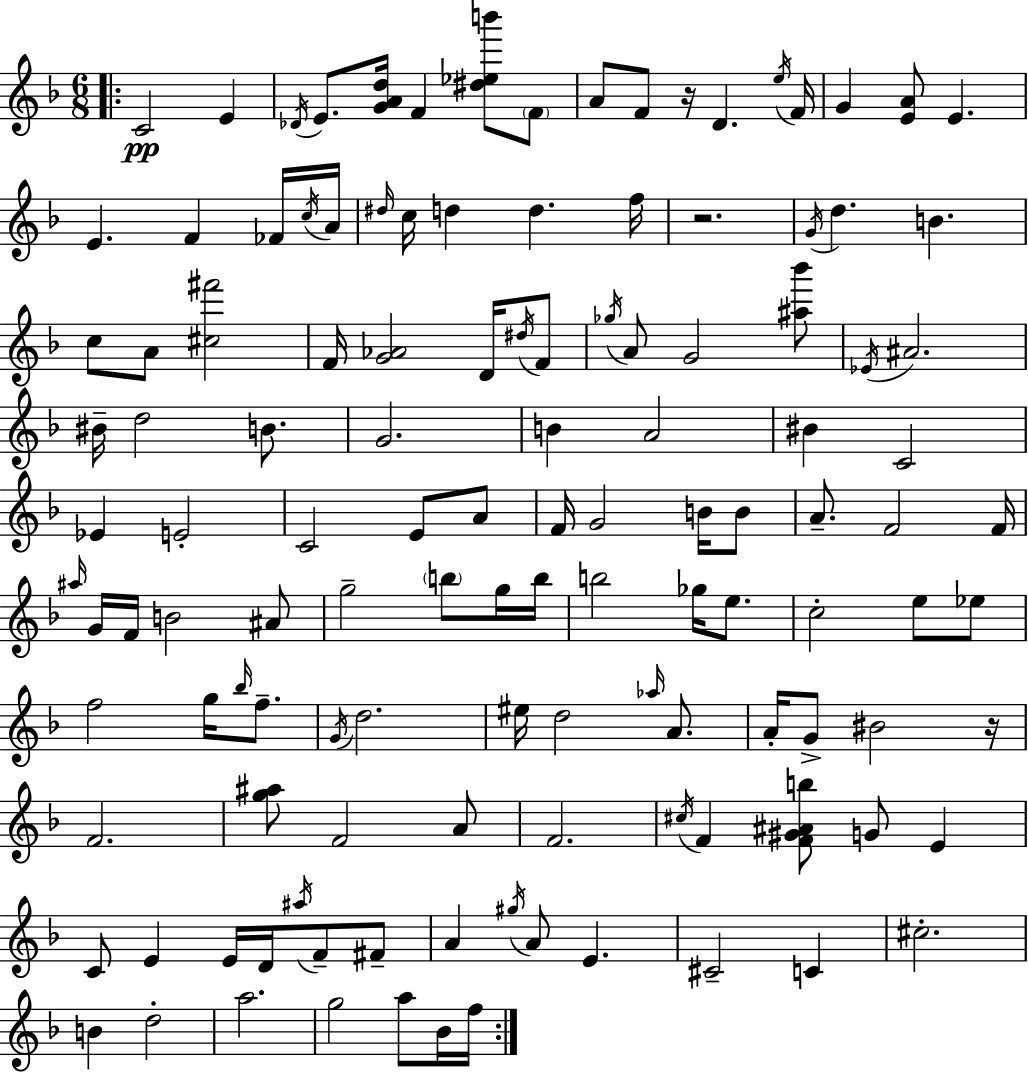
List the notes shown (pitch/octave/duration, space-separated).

C4/h E4/q {Db4/s} E4/e. [G4,A4,D5]/s F4/q [D#5,Eb5,B6]/e F4/e A4/e F4/e R/s D4/q. {E5/s} F4/s G4/q [E4,A4]/e E4/q. E4/q. F4/q Fb4/s {C5/s} A4/s {D#5/s} C5/s D5/q D5/q. F5/s R/h. {G4/s} D5/q. B4/q. C5/e A4/e [C#5,F#6]/h F4/s [G4,Ab4]/h D4/s {D#5/s} F4/e {Gb5/s} A4/e G4/h [A#5,Bb6]/e {Eb4/s} A#4/h. B#4/s D5/h B4/e. G4/h. B4/q A4/h B#4/q C4/h Eb4/q E4/h C4/h E4/e A4/e F4/s G4/h B4/s B4/e A4/e. F4/h F4/s {A#5/s} G4/s F4/s B4/h A#4/e G5/h B5/e G5/s B5/s B5/h Gb5/s E5/e. C5/h E5/e Eb5/e F5/h G5/s {Bb5/s} F5/e. {G4/s} D5/h. E#5/s D5/h {Ab5/s} A4/e. A4/s G4/e B#4/h R/s F4/h. [G5,A#5]/e F4/h A4/e F4/h. {C#5/s} F4/q [F4,G#4,A#4,B5]/e G4/e E4/q C4/e E4/q E4/s D4/s {A#5/s} F4/e F#4/e A4/q {G#5/s} A4/e E4/q. C#4/h C4/q C#5/h. B4/q D5/h A5/h. G5/h A5/e Bb4/s F5/s